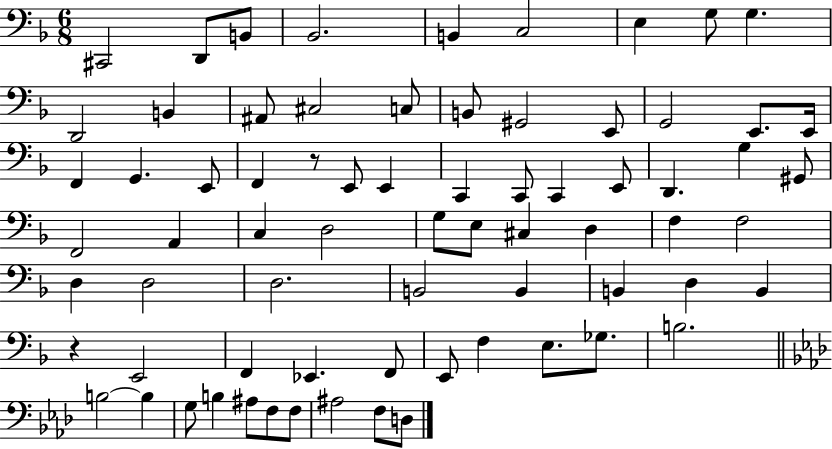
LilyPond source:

{
  \clef bass
  \numericTimeSignature
  \time 6/8
  \key f \major
  cis,2 d,8 b,8 | bes,2. | b,4 c2 | e4 g8 g4. | \break d,2 b,4 | ais,8 cis2 c8 | b,8 gis,2 e,8 | g,2 e,8. e,16 | \break f,4 g,4. e,8 | f,4 r8 e,8 e,4 | c,4 c,8 c,4 e,8 | d,4. g4 gis,8 | \break f,2 a,4 | c4 d2 | g8 e8 cis4 d4 | f4 f2 | \break d4 d2 | d2. | b,2 b,4 | b,4 d4 b,4 | \break r4 e,2 | f,4 ees,4. f,8 | e,8 f4 e8. ges8. | b2. | \break \bar "||" \break \key f \minor b2~ b4 | g8 b4 ais8 f8 f8 | ais2 f8 d8 | \bar "|."
}